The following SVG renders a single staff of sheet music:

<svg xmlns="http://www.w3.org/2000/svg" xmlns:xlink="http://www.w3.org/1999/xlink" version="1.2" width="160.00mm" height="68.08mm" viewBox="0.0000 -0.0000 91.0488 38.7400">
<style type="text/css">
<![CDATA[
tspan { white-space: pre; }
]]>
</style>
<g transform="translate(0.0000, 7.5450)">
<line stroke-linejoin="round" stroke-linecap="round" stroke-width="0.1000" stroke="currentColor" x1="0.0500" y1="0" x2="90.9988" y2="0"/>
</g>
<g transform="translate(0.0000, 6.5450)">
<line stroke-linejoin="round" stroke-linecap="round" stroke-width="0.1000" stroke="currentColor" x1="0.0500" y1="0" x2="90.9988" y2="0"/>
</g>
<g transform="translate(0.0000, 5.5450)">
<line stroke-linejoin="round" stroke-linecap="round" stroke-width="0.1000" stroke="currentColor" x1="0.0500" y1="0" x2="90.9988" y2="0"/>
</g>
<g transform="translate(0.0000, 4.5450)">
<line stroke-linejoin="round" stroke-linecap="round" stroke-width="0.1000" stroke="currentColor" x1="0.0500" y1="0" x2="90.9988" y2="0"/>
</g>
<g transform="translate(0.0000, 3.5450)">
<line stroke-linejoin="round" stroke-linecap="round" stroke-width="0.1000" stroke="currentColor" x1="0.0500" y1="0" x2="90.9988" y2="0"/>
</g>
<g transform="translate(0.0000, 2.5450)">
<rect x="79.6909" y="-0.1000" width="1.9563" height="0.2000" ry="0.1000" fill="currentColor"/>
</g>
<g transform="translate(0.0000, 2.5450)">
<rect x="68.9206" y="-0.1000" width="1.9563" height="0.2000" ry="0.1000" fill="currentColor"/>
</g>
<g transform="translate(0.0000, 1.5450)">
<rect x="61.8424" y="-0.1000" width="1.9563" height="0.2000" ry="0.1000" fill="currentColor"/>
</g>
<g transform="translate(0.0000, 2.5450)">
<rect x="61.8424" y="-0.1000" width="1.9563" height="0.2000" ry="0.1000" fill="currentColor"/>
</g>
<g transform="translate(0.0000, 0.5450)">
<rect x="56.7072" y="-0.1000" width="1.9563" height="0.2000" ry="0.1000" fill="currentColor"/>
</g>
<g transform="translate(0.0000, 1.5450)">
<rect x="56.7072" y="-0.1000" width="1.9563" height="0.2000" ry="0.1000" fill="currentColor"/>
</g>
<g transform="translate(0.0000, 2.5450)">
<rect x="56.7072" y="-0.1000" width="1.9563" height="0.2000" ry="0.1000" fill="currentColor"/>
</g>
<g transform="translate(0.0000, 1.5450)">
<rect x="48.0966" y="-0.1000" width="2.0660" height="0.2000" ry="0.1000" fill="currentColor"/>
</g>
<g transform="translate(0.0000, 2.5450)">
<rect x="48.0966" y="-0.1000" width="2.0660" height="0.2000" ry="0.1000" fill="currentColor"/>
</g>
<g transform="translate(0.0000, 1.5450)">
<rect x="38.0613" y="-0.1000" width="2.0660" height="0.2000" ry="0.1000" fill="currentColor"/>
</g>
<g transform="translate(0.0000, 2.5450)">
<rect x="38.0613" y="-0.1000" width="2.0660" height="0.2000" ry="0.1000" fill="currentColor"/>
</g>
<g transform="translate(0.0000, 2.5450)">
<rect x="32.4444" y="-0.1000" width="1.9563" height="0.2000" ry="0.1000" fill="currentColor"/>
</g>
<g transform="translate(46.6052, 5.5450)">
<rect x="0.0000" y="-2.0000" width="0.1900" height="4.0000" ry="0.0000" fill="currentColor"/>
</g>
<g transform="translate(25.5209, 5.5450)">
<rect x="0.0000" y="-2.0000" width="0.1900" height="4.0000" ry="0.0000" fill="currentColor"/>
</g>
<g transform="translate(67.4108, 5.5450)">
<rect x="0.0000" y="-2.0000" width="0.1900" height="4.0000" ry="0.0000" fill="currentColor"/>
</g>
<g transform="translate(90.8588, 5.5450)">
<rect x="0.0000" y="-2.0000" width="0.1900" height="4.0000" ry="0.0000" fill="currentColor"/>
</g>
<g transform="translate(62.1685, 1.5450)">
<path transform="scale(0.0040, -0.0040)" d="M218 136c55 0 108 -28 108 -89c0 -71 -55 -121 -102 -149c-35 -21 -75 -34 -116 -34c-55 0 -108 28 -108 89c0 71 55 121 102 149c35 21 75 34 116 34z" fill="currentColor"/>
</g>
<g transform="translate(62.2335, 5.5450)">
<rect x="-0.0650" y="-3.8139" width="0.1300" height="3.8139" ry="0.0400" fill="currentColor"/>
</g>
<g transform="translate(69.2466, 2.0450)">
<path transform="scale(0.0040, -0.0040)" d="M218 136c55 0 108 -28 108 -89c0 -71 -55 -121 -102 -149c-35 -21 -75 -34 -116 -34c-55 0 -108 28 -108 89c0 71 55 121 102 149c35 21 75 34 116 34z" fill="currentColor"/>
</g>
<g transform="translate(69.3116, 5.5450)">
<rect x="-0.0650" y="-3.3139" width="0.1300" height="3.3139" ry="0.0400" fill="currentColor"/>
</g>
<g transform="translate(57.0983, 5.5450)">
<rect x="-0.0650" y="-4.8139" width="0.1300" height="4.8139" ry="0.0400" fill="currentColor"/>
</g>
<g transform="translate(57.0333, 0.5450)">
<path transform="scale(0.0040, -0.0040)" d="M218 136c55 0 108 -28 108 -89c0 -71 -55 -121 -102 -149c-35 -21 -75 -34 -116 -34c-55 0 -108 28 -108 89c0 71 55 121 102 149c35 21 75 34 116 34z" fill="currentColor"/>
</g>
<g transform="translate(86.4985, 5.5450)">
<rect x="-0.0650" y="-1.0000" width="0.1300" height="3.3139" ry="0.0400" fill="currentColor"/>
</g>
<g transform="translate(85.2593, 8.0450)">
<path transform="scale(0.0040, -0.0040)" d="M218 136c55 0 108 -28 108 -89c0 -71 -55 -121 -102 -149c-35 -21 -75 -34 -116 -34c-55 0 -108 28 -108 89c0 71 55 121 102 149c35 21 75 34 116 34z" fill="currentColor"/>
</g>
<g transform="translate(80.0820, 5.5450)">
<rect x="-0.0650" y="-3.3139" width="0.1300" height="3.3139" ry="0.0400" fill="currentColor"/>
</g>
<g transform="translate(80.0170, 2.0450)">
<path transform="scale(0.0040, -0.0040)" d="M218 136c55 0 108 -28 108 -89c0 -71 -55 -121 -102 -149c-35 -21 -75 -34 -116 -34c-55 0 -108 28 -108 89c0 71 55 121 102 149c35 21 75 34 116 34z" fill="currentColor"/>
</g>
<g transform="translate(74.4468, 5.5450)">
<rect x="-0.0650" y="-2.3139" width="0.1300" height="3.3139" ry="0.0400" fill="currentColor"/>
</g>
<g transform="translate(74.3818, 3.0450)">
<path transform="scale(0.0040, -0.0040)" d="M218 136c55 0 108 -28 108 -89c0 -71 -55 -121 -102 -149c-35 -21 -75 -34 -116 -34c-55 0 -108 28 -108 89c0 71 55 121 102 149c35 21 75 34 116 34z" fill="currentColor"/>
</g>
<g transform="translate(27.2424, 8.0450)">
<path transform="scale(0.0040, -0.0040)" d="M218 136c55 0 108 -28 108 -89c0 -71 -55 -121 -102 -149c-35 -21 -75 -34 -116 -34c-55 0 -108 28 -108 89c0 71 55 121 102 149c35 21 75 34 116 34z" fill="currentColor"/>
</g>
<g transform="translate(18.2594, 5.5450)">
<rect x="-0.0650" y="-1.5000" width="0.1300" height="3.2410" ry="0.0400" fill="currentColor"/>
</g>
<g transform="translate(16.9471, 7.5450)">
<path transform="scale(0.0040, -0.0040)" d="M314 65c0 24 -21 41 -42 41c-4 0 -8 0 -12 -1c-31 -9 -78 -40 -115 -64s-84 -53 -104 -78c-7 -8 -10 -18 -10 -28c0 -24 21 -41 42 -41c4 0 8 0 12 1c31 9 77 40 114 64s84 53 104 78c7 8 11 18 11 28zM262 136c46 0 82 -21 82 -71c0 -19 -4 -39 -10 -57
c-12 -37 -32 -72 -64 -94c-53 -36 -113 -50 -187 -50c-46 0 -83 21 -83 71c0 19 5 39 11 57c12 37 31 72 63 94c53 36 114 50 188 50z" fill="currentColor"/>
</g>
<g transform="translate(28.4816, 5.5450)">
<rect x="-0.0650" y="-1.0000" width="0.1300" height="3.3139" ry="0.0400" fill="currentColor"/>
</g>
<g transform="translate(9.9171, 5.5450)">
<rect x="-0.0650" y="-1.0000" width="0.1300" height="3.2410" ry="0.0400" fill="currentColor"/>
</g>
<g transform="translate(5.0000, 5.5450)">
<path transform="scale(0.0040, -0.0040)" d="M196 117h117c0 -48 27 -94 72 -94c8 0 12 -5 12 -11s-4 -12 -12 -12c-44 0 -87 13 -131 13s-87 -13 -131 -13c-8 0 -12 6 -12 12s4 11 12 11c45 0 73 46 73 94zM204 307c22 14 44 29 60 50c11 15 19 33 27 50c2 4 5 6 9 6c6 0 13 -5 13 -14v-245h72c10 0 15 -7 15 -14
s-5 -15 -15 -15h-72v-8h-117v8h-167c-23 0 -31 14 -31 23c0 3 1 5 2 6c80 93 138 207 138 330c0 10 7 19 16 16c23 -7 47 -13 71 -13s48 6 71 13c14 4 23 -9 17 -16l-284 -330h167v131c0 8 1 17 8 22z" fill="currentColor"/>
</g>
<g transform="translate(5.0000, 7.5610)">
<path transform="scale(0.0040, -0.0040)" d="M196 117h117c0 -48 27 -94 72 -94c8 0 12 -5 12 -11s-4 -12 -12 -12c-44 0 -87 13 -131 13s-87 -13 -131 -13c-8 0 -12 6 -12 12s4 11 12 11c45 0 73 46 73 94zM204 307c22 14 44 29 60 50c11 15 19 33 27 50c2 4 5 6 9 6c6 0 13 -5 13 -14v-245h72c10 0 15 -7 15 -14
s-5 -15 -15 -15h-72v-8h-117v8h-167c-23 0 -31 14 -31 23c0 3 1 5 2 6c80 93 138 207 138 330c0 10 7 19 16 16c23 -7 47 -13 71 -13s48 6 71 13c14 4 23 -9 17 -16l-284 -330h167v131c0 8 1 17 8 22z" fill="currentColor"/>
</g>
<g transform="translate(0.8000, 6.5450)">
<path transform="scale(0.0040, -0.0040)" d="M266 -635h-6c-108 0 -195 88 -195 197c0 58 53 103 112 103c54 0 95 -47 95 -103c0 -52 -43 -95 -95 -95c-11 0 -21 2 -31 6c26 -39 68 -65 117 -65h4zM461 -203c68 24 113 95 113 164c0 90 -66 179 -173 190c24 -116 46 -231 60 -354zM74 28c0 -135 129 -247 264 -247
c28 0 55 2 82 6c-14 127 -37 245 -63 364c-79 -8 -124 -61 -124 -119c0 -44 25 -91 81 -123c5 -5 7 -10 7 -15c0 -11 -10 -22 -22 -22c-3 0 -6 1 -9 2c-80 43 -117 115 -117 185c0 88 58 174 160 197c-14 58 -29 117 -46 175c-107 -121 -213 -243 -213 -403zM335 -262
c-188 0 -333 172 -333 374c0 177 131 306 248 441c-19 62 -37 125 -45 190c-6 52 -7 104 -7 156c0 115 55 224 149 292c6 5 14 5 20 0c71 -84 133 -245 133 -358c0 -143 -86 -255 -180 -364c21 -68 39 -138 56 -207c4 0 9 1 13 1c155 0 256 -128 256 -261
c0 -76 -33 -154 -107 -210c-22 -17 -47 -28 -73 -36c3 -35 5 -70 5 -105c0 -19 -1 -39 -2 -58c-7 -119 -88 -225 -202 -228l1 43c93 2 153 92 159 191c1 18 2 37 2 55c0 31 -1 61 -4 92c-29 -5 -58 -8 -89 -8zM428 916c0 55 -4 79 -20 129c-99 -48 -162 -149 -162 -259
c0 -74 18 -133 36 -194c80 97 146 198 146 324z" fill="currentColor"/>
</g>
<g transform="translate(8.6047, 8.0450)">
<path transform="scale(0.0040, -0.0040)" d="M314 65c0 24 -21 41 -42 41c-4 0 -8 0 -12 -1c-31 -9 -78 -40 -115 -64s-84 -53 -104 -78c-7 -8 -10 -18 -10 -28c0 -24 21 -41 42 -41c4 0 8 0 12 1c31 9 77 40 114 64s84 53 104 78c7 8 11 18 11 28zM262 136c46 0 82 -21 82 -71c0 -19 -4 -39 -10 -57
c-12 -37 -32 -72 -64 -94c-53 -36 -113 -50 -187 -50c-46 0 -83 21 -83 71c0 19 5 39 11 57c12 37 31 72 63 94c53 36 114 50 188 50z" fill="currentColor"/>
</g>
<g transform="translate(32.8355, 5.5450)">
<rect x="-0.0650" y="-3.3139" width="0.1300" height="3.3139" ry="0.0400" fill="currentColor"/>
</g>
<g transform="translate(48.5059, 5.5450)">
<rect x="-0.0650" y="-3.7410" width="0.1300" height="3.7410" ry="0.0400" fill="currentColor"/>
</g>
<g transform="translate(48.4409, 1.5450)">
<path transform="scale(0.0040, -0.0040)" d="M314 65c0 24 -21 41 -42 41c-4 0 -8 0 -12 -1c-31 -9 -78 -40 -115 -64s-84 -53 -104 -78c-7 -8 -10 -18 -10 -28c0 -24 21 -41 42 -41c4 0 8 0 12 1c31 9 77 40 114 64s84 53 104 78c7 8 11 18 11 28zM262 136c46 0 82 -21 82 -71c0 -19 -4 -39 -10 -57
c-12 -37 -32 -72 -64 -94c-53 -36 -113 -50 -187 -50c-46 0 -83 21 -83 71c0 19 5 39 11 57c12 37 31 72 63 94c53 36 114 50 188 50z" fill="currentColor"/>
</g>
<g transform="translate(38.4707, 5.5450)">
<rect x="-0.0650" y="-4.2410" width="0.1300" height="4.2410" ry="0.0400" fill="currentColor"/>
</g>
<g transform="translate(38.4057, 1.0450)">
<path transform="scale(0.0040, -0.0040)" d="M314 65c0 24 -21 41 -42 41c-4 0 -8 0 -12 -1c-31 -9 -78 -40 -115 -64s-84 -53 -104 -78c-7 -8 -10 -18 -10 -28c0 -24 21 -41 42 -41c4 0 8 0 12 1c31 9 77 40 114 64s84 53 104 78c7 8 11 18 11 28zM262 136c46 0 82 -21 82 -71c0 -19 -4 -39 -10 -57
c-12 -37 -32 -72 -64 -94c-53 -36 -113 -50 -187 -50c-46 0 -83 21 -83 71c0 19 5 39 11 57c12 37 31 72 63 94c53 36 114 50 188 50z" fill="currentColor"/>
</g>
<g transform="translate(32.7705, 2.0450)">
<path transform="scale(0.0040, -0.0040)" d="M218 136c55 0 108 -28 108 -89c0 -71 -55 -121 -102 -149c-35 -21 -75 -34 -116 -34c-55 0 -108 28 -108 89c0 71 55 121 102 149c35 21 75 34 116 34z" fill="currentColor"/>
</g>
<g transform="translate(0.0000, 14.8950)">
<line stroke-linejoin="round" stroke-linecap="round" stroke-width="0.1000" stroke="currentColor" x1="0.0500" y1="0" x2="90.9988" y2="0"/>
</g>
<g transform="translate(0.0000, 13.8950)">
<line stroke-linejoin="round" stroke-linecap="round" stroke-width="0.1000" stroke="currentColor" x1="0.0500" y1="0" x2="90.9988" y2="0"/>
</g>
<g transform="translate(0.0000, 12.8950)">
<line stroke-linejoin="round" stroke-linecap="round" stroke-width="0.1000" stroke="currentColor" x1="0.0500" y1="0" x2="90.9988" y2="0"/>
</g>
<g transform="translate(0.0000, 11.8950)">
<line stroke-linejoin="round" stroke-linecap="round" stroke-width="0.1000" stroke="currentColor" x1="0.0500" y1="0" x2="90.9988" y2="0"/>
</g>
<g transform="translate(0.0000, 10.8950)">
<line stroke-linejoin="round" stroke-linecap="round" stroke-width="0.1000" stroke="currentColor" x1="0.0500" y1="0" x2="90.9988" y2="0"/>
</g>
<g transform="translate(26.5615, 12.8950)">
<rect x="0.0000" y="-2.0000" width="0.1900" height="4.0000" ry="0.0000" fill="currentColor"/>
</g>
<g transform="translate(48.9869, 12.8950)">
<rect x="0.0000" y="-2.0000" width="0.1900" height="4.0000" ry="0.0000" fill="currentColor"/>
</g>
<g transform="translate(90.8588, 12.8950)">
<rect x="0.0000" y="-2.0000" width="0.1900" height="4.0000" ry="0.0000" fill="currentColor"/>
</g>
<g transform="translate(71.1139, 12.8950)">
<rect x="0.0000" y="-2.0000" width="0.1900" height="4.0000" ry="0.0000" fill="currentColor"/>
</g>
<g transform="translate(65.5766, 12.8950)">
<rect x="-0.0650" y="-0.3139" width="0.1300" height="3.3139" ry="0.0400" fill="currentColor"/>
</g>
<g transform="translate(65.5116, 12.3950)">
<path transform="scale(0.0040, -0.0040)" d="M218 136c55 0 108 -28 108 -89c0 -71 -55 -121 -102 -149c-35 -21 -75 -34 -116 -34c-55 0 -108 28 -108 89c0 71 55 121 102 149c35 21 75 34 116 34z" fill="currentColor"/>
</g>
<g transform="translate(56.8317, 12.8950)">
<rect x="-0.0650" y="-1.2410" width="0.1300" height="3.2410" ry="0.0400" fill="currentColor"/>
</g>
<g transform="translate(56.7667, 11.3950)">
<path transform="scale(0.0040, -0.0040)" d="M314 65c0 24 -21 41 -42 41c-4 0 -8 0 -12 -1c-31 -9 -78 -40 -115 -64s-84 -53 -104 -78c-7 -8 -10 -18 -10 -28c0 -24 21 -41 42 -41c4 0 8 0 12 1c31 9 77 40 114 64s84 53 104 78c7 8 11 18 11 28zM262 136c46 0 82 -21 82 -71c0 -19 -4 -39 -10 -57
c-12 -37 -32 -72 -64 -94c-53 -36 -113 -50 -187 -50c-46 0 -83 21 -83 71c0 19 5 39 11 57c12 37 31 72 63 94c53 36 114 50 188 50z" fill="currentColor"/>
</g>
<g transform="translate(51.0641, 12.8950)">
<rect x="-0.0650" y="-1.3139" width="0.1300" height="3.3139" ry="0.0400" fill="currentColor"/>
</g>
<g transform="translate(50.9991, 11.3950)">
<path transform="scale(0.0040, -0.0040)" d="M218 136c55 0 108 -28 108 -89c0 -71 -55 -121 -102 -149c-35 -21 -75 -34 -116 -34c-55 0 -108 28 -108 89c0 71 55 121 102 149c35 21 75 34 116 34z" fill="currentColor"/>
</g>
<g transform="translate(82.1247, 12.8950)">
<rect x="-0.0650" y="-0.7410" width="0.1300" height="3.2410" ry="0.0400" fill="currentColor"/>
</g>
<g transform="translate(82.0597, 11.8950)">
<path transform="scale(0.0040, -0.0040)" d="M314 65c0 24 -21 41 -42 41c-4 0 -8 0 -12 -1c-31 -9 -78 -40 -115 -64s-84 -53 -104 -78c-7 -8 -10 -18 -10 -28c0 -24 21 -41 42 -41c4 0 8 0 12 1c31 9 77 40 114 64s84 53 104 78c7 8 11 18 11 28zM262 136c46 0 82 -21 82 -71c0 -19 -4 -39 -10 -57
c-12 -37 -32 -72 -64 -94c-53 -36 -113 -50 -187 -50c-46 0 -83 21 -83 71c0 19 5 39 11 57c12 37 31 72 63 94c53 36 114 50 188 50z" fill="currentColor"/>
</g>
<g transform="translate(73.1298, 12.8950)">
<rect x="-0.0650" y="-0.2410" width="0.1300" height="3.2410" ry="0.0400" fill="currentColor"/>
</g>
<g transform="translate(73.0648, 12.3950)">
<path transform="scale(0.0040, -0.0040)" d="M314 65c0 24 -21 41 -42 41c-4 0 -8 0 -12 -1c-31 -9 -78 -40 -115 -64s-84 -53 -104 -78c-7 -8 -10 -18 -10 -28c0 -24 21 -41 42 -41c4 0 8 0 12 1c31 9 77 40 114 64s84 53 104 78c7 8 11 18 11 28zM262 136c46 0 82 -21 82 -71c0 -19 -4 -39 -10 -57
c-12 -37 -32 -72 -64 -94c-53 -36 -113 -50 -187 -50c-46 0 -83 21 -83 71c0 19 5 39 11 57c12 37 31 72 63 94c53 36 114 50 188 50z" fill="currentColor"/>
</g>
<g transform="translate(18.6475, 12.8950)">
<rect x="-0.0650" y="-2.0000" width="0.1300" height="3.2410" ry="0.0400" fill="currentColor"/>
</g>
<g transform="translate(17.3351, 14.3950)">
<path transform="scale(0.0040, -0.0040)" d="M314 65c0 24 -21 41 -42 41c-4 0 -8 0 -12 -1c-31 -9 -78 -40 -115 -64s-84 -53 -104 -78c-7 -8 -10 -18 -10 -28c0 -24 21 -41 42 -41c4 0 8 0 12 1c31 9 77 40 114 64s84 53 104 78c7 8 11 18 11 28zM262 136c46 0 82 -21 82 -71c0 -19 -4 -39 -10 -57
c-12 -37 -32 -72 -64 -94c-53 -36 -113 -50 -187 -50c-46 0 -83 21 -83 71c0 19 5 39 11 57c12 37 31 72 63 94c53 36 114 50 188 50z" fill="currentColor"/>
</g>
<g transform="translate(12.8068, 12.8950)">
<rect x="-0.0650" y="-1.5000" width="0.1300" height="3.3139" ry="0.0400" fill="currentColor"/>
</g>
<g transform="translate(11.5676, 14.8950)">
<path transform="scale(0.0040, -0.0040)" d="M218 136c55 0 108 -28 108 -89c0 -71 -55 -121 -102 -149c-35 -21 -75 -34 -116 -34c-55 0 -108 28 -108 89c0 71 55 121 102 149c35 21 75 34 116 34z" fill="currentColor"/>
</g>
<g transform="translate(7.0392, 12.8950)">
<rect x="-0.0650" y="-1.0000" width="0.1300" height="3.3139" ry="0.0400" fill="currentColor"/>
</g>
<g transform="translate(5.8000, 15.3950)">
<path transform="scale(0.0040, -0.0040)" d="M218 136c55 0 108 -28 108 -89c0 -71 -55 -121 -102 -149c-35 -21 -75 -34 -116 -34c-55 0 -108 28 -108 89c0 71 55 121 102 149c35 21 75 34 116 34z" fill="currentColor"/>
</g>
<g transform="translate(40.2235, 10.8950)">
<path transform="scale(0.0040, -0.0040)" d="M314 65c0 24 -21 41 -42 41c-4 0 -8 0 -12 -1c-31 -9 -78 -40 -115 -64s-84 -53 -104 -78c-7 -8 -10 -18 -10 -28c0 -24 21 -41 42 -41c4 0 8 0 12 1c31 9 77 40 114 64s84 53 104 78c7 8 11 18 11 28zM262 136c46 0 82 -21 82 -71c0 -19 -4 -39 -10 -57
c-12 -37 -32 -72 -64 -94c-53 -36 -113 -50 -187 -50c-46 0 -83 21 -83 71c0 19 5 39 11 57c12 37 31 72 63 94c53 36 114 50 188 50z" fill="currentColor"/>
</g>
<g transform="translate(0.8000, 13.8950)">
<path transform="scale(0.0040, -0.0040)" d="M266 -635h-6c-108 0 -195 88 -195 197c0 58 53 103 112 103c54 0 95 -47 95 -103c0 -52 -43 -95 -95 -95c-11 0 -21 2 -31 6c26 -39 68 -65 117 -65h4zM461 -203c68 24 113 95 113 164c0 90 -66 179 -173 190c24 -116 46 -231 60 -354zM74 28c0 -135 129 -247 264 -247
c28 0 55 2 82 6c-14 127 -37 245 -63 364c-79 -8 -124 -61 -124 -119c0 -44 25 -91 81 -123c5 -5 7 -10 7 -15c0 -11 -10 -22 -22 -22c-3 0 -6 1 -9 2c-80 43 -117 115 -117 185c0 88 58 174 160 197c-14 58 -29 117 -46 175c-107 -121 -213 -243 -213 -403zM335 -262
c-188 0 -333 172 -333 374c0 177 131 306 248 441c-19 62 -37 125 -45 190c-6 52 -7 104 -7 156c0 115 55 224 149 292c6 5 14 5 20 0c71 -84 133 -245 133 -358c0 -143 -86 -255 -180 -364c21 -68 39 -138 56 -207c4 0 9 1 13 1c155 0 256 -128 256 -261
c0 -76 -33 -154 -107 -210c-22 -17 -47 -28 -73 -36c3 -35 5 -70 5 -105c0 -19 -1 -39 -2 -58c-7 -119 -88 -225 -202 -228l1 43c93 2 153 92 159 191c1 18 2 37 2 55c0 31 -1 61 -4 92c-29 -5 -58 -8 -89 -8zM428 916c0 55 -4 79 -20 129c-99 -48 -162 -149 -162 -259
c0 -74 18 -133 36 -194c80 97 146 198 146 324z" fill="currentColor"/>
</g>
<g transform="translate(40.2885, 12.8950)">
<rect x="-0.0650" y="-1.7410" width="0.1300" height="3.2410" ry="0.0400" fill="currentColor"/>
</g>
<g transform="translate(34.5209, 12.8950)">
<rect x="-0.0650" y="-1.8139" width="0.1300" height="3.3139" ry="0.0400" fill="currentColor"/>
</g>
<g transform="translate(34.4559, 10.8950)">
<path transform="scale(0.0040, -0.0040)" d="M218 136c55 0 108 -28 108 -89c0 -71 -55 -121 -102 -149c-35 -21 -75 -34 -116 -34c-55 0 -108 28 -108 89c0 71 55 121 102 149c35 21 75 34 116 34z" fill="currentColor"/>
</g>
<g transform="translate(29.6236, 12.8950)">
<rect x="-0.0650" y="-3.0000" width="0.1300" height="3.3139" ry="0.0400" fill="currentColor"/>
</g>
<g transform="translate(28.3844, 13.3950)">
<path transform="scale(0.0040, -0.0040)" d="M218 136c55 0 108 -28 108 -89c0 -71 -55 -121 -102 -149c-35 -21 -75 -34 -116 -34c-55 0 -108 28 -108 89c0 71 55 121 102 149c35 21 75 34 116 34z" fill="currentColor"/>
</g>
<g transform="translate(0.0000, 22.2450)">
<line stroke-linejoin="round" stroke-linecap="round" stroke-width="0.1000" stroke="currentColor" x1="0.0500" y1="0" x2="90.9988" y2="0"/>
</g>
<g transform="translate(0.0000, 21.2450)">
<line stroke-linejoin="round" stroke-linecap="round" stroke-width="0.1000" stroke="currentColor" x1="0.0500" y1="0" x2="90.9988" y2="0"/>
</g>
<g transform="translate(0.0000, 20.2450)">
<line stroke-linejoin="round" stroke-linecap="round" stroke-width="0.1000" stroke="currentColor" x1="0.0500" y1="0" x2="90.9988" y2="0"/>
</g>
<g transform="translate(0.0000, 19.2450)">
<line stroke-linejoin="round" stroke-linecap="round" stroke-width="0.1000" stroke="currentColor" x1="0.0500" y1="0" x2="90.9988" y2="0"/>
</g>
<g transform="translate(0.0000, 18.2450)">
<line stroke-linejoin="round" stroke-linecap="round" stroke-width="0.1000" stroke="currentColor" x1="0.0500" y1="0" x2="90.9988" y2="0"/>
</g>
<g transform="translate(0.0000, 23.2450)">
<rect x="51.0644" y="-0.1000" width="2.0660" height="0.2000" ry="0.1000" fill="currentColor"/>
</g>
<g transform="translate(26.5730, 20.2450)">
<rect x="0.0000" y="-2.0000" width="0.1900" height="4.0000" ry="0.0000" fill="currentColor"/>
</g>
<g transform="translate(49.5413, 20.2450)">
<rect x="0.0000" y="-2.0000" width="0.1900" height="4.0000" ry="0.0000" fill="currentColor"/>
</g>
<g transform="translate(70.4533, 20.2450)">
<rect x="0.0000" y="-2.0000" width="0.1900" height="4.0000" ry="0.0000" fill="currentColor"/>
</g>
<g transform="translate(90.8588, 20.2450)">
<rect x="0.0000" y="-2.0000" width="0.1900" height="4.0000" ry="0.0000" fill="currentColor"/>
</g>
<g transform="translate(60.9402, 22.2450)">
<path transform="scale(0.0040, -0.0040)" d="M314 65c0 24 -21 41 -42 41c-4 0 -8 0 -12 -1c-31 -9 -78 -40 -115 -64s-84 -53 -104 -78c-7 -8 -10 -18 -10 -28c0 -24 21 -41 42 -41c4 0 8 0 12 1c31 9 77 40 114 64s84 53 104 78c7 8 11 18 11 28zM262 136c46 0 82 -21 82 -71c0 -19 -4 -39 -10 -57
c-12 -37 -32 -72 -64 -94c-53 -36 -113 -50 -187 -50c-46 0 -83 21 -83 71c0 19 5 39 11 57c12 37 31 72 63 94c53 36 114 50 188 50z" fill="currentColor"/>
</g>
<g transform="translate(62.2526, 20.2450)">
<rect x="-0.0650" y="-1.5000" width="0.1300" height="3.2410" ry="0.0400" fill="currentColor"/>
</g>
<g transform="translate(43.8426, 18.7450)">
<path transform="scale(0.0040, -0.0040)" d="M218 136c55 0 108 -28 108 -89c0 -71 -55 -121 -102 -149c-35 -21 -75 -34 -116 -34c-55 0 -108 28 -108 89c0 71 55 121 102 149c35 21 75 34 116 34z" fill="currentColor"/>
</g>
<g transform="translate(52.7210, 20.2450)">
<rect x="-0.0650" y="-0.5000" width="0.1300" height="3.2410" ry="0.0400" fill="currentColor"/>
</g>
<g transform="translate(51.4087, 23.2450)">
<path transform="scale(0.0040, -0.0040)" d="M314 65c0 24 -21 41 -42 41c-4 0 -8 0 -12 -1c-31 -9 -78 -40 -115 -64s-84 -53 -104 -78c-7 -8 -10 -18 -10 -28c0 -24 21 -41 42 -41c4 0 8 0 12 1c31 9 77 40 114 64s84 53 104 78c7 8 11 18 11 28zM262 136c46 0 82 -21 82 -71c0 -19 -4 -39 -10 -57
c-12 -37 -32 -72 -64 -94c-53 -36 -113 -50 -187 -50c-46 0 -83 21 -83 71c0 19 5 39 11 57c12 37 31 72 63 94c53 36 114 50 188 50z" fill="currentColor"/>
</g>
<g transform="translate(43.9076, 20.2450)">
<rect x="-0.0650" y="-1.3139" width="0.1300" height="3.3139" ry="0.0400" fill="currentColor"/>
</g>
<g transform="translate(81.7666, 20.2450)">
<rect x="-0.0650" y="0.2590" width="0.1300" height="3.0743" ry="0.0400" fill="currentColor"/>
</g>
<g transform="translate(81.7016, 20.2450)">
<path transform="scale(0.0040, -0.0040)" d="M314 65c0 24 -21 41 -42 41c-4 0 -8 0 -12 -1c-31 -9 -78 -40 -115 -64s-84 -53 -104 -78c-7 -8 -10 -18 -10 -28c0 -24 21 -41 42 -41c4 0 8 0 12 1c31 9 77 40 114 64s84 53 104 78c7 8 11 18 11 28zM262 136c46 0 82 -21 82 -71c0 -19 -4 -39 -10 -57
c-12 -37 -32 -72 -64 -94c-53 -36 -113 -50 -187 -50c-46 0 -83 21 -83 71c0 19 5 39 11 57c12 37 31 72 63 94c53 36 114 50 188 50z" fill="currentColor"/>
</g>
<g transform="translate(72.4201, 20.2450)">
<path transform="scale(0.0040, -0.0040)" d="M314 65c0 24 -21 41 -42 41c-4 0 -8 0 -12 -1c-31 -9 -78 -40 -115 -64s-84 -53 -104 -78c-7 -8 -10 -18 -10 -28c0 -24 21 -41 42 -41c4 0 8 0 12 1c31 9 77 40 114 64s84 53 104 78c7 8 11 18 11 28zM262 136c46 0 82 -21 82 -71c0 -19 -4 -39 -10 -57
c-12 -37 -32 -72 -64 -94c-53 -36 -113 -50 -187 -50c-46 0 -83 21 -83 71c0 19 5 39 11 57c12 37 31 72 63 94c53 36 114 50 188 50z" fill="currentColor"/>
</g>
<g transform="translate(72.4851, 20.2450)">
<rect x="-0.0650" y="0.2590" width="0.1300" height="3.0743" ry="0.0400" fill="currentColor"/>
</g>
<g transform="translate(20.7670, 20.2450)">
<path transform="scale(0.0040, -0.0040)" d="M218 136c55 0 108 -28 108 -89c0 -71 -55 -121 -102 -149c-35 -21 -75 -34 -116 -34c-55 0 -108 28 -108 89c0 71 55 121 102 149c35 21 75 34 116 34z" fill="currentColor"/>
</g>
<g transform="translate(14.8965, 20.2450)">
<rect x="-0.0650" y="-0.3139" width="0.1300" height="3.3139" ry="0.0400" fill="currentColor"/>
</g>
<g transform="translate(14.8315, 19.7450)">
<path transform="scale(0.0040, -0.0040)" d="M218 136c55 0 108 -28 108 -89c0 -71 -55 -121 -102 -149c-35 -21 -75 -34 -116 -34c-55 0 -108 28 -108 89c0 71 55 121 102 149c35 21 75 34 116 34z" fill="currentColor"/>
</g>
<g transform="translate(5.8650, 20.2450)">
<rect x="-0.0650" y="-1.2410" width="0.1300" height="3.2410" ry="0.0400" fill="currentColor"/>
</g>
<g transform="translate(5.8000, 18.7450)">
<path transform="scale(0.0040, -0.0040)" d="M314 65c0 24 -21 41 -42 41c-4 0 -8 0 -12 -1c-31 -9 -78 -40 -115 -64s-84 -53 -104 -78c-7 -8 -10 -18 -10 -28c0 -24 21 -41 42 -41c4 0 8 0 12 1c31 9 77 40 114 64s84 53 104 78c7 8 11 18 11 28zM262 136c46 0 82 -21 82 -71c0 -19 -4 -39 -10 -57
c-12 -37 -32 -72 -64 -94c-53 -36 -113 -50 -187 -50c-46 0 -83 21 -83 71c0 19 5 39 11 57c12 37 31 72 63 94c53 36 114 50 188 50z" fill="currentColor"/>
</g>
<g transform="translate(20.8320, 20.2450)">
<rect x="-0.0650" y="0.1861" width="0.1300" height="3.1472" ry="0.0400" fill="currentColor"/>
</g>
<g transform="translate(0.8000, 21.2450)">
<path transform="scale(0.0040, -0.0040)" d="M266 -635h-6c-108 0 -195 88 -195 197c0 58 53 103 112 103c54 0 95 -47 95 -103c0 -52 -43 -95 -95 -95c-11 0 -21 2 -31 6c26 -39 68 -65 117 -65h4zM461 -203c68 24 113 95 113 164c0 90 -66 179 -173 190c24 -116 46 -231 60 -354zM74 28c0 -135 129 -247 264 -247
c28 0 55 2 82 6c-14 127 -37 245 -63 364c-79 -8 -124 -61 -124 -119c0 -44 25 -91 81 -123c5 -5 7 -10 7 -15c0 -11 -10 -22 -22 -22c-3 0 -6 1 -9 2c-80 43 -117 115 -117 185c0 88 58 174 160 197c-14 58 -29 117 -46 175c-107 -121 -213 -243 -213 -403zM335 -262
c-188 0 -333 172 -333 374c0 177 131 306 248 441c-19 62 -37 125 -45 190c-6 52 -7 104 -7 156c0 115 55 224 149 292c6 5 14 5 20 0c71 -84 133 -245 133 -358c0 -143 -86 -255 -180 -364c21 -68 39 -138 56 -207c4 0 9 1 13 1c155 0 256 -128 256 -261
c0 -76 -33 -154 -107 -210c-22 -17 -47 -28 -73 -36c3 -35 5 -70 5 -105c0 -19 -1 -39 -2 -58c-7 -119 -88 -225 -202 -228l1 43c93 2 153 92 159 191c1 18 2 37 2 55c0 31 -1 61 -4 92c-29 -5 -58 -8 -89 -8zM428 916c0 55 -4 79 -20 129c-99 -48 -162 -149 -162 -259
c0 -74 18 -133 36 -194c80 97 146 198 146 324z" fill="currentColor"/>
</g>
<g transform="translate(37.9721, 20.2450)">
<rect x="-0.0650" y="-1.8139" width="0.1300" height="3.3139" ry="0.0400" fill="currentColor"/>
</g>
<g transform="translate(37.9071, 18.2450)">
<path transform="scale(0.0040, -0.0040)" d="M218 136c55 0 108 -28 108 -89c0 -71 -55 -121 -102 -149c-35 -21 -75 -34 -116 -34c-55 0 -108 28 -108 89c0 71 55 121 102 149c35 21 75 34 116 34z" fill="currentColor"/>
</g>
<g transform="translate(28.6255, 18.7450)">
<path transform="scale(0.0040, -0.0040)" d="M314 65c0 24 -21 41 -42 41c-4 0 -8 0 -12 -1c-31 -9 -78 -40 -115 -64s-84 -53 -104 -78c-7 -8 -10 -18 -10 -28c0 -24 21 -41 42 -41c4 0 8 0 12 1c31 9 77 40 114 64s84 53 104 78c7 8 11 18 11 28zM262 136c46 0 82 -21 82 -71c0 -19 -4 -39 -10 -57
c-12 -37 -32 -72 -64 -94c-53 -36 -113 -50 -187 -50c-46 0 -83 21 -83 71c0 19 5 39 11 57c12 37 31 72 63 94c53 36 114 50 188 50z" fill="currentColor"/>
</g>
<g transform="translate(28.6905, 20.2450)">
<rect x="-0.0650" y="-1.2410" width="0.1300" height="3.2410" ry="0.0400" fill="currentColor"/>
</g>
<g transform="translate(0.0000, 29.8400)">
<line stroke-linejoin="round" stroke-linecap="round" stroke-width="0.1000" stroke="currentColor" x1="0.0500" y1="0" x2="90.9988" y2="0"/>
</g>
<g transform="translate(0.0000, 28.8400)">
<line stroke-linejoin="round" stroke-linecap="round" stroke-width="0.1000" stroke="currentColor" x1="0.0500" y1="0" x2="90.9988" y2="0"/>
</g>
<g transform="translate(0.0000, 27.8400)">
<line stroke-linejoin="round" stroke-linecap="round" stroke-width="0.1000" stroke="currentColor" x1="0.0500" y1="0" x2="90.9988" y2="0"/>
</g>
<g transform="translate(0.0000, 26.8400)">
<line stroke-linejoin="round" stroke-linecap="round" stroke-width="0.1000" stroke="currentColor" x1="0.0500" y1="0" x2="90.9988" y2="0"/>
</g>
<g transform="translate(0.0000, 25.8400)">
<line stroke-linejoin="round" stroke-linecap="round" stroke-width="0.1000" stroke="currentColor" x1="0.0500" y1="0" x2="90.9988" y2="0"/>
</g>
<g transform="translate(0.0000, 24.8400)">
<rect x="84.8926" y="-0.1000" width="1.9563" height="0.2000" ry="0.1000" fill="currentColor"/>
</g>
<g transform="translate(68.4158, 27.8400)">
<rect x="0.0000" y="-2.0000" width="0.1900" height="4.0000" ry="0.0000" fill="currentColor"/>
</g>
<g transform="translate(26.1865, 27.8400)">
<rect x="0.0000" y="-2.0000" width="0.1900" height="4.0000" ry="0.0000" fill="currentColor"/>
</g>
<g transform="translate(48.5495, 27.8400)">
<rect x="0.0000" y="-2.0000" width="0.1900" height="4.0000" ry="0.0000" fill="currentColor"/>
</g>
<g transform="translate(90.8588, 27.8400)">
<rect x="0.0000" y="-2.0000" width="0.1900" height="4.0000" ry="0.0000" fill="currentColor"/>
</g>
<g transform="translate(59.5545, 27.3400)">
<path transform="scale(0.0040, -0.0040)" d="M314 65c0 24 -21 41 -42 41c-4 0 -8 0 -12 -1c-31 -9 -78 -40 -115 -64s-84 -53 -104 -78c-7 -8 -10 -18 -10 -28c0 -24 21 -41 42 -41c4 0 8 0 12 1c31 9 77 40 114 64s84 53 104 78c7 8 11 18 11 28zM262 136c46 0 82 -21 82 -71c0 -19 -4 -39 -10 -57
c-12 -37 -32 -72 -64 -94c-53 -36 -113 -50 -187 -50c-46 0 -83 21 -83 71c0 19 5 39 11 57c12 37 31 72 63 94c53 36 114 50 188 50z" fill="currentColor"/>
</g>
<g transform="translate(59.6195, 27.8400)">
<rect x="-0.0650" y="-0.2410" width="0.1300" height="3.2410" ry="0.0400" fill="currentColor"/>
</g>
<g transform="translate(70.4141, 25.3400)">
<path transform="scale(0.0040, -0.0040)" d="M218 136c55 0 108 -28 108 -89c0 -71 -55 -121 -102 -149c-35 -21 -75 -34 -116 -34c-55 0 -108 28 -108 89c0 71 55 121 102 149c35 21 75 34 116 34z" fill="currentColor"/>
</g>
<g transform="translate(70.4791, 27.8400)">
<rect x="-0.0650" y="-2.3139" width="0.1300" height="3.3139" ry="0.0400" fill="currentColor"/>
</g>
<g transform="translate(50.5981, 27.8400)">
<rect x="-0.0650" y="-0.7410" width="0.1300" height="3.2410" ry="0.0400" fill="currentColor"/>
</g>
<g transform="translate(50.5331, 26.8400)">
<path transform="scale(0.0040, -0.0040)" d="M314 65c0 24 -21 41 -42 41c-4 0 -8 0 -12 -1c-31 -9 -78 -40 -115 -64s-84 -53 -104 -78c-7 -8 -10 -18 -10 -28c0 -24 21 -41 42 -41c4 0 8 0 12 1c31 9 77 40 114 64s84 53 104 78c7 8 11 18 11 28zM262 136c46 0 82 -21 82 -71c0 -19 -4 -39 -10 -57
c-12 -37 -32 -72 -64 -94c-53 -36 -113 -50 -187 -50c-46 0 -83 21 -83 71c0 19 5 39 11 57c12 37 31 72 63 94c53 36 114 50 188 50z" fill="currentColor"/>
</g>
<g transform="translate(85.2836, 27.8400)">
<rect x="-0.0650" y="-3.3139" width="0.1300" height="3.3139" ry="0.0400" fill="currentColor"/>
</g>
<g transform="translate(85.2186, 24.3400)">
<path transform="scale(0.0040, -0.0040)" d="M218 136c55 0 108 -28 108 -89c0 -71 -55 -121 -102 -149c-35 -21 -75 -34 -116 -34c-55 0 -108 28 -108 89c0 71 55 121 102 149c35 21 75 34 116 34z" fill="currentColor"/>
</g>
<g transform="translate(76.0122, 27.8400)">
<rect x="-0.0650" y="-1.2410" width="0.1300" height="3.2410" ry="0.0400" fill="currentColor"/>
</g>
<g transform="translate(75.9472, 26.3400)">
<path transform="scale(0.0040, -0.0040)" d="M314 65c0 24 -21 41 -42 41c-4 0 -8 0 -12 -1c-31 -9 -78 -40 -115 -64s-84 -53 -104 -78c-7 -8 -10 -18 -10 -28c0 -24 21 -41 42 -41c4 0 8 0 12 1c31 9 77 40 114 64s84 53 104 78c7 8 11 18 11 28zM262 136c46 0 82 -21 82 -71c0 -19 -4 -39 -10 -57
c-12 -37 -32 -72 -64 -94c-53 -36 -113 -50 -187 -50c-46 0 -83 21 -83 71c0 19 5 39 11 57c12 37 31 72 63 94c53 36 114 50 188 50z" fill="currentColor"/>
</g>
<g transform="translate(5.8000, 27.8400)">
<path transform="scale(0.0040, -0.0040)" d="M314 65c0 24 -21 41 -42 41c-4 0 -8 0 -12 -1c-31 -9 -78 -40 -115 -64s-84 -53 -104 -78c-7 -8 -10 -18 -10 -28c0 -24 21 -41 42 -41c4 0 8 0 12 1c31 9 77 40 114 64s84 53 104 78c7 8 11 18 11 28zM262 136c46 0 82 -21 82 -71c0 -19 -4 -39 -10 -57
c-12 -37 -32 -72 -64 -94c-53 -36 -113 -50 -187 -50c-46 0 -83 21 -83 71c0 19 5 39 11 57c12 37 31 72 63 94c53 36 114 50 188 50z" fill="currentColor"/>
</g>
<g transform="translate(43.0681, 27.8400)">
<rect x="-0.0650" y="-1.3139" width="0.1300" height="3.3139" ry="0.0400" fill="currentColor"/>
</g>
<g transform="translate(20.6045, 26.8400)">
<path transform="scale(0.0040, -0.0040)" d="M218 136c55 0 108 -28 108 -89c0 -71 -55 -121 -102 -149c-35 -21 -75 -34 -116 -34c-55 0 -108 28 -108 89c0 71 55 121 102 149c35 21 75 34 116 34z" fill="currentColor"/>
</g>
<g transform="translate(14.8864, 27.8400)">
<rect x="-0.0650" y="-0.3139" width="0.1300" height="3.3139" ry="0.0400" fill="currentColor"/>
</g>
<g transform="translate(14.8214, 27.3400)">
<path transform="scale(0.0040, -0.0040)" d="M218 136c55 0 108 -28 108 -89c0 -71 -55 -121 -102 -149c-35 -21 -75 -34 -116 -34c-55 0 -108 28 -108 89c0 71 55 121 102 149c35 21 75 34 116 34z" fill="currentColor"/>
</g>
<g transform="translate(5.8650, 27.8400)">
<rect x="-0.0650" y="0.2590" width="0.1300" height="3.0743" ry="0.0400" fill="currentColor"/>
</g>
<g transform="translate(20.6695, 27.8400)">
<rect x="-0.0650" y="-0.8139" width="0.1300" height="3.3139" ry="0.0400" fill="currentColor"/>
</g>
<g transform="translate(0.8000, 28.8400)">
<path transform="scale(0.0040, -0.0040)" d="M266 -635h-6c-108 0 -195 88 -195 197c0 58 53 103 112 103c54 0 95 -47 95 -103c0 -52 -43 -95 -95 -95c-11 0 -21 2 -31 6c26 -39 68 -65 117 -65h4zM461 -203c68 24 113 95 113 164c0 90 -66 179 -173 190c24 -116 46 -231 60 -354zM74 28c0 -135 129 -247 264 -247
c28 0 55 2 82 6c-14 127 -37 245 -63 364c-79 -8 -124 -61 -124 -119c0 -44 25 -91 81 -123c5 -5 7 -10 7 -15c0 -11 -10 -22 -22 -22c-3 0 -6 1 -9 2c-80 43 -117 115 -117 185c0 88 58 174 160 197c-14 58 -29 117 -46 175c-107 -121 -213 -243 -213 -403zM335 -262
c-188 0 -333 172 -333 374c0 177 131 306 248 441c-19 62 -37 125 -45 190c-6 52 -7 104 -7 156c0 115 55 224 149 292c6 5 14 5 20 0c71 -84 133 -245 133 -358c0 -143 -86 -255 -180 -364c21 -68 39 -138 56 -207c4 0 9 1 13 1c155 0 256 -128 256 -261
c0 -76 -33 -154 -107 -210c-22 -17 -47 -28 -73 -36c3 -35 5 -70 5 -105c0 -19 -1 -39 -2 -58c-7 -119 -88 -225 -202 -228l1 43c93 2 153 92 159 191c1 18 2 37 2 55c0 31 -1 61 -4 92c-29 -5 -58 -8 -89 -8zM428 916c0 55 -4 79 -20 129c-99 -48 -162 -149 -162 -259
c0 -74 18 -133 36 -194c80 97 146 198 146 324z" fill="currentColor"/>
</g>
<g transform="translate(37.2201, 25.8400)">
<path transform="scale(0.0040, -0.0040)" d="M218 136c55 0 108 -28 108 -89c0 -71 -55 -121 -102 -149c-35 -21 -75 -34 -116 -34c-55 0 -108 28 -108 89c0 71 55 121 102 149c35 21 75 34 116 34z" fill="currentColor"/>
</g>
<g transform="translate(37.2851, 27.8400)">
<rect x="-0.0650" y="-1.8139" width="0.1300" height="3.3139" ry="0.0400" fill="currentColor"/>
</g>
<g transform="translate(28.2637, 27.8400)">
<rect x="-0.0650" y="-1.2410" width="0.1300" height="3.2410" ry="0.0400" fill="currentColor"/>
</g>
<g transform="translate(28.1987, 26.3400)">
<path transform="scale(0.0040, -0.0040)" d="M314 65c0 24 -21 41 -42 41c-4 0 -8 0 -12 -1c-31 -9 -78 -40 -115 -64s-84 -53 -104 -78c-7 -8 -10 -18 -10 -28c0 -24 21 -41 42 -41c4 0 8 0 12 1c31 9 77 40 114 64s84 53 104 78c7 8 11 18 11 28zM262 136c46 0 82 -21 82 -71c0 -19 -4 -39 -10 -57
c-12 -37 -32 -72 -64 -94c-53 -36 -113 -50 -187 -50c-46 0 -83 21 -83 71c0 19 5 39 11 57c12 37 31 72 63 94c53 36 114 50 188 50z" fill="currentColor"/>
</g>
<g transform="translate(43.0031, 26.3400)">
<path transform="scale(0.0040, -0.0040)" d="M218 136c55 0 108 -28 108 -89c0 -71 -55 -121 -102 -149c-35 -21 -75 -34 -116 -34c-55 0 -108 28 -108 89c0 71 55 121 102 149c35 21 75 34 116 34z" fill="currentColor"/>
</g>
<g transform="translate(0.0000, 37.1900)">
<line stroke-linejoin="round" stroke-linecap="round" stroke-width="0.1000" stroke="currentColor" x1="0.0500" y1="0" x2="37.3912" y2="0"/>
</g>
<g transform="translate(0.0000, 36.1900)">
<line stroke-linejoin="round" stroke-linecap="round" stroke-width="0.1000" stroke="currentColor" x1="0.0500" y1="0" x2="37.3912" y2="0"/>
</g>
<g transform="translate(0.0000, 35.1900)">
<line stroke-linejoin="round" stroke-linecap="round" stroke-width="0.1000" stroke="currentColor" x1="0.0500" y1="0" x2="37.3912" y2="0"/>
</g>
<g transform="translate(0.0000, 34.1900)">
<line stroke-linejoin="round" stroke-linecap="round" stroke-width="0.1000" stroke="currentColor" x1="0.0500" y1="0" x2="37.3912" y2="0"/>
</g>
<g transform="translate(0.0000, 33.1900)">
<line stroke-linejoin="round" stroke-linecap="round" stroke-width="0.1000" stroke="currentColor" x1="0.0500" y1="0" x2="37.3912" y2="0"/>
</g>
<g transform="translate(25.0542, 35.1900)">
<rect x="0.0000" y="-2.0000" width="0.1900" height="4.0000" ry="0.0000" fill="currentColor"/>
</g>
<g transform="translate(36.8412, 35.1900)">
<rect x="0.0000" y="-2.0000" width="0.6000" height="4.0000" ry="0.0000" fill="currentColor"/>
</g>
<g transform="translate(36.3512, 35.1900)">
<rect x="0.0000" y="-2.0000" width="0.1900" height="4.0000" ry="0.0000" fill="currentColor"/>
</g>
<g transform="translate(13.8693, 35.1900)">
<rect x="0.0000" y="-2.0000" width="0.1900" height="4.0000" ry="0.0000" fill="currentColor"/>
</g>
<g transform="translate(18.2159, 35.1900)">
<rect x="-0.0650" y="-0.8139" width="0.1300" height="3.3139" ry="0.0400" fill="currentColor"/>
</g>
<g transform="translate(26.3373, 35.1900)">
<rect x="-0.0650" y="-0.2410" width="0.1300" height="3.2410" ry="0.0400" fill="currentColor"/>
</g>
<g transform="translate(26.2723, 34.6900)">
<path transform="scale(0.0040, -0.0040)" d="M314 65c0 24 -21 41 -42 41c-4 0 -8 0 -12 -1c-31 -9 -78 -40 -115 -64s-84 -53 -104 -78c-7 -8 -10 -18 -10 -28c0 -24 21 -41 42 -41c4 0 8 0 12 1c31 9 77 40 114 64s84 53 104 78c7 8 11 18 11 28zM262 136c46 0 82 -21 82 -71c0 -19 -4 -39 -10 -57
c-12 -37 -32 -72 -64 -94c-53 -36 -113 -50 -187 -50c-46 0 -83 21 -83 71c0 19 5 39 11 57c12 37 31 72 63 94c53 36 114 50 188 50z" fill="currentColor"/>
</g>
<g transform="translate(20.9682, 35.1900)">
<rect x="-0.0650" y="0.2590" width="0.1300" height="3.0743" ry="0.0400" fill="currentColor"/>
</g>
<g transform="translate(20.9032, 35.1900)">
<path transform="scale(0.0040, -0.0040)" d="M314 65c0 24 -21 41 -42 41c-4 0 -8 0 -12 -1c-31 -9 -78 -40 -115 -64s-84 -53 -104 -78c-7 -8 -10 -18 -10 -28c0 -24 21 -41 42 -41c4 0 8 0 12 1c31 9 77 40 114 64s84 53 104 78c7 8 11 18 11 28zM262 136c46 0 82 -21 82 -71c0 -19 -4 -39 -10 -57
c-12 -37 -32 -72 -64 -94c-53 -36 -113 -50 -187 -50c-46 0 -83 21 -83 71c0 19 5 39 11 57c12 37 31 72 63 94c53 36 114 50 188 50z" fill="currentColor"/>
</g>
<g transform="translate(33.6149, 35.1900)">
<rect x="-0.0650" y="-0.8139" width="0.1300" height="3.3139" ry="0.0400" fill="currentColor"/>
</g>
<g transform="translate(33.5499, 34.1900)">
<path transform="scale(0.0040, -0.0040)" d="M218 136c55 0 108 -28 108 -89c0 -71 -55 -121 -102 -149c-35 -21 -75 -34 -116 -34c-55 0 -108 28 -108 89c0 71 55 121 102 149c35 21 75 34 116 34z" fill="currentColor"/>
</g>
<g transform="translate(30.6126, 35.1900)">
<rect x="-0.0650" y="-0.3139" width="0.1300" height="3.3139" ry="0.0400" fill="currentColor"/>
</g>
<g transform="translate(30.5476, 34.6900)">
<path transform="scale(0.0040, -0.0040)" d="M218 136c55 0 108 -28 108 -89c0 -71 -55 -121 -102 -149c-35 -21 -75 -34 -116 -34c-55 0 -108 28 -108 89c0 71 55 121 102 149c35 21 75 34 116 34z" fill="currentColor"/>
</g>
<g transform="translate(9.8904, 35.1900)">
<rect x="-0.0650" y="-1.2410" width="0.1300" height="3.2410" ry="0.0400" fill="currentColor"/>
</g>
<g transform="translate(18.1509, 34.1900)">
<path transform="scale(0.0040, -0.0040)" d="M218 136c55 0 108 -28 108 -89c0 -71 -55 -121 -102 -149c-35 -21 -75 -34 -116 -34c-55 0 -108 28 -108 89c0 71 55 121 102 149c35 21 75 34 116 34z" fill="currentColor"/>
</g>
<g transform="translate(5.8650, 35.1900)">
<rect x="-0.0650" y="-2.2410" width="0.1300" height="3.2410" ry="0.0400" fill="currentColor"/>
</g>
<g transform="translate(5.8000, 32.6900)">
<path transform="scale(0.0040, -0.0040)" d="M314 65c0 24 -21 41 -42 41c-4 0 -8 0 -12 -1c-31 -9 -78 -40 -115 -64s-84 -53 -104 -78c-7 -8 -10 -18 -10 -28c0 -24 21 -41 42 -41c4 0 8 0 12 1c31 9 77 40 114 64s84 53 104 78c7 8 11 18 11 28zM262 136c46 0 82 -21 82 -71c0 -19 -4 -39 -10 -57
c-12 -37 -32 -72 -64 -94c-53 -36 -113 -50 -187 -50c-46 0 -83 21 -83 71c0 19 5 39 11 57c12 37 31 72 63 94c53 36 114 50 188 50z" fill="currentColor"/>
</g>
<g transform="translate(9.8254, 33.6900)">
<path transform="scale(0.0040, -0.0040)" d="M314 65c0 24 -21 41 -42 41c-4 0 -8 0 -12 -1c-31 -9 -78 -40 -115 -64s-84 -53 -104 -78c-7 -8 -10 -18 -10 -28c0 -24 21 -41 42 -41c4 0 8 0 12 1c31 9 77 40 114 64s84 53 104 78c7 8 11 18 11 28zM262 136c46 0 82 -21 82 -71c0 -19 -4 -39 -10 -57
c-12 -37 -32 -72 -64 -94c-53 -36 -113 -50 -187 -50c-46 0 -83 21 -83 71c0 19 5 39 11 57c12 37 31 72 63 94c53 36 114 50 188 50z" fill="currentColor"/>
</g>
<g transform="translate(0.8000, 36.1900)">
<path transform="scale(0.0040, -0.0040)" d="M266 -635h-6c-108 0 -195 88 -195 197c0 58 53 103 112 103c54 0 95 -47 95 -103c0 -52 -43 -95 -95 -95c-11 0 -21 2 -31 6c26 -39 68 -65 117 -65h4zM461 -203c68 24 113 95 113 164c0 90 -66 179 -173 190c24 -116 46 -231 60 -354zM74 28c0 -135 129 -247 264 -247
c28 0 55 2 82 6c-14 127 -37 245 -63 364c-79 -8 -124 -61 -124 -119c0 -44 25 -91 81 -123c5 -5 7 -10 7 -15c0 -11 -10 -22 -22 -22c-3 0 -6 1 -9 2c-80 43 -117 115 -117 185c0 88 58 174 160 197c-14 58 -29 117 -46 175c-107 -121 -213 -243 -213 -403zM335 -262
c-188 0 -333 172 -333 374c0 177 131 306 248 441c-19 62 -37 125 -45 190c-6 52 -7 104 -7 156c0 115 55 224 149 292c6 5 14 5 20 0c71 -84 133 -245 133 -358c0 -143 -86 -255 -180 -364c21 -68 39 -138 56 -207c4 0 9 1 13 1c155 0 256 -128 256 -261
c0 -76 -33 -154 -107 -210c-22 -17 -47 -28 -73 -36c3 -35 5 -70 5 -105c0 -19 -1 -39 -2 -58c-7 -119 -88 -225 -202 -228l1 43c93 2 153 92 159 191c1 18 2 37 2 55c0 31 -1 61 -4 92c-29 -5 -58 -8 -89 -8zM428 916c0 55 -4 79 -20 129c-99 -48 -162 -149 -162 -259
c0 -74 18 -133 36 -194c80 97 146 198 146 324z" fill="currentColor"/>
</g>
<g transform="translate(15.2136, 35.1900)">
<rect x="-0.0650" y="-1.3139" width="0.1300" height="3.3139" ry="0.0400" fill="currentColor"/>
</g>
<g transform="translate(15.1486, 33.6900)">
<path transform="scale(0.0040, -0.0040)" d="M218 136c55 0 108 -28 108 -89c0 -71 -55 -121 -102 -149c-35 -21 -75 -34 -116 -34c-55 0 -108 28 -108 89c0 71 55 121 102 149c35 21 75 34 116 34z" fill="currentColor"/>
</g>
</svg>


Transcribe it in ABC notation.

X:1
T:
M:4/4
L:1/8
K:C
D4 E4 | D2 b2 d'4 | c'4 e'2 c'2 | b2 g2 b2 D2 |
D2 E2 F4 | A2 f2 f4 | e2 e4 c2 | c4 d4 |
e4 c2 B2 | e4 f2 e2 | C4 E4 | B4 B4 |
B4 c2 d2 | e4 f2 e2 | d4 c4 | g2 e4 b2 |
g4 e4 | e2 d2 B4 | c4 c2 d2 |]